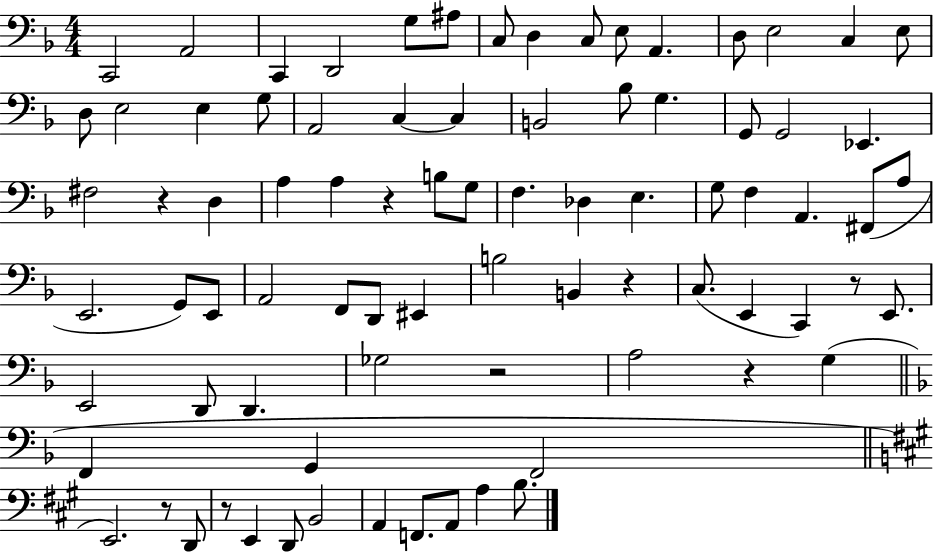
X:1
T:
M:4/4
L:1/8
K:F clef=bass
C,,4 A,,4 | C,,2 D,,4 G, ^A, | C, D,2 C, E, A,,3 | D, E,4 C,2 E, |
D, E,4 E,2 G, | A,,4 C,2- C,2 | =B,,4 _B, G,3 | G,, G,,4 _E,,3 |
^F,4 z2 D,2 | A,2 A,2 z2 =B, G, | F,3 _D,2 E,3 | G, F,2 A,,3 (^F,, A, |
E,,6 G,,) E,, | A,,4 F,, D,, ^E,,2 | =B,4 =B,,2 z2 | (C,3/2 E,,2 C,,2) z E,,3/2 |
E,,4 D,, D,,3 | _G,4 z4 | A,4 z2 (G,2 ||
K:Dm clef=bass
F,,2 G,,2 F,,4 ||
K:A clef=bass
E,,6) z D,, | z E,,2 D,, B,,4 | A,,2 =F,,3/2 A,, A,2 B,3/2 |]